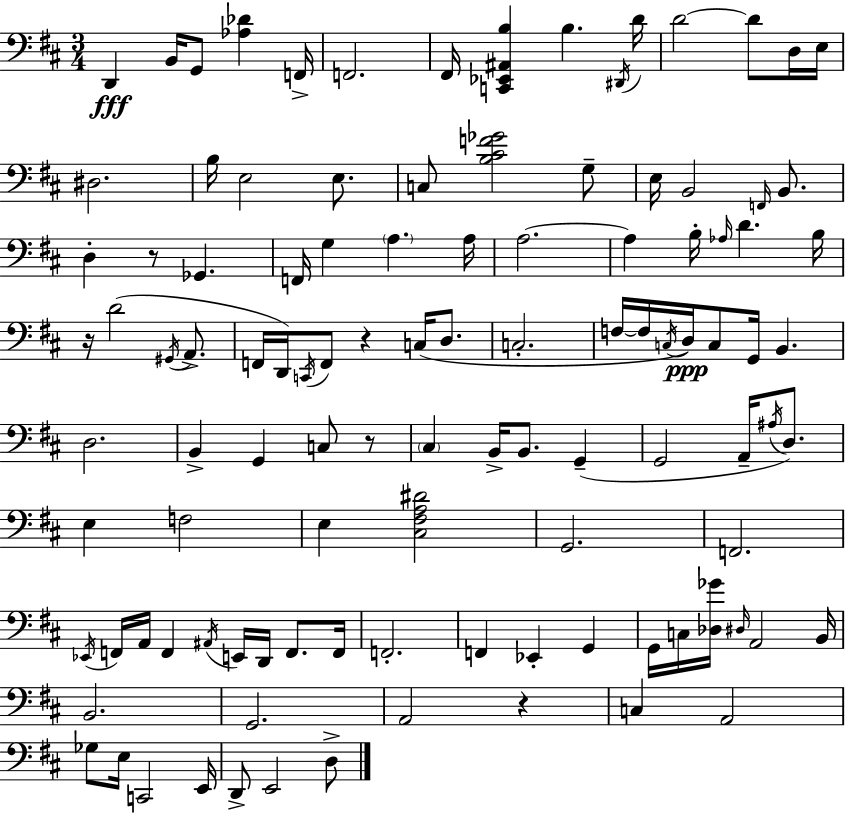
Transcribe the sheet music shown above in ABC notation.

X:1
T:
M:3/4
L:1/8
K:D clef=bass
!fff!D,,2 B,,/2 G,, [_A,_D]2 !accent!=F,,/2 | =F,,6 | F,,/2 [=C,,_E,,^A,,B,]2 B,3 {/^D,,/2} =D/2 | D4- D D,/2 E,/2 |
^D,6 | B,/2 E,4 E,3/2 | =C, [B,^C=F_G]4 !tenuto!=G, | E,/2 B,,4 {=F,,/2} B,,3/2 |
.D,2 z _G,,3 | =F,,/2 G,2 A,3 A,/2 | A,6- | A,2 .B,/2 {_A,/2} D3 B,/2 |
z/2 (D4 {/^G,,/2} !accent!A,,3/2 | =F,,/2 D,,/2) {/=C,,/2} =F,, z2 (=C,/2 D,3/2 | .=C,6 | =F,/2- =F,/2 {/=C,/2} !ppp!D,/2) =C, G,,/2 B,,3 |
D,6 | !accent!B,,2 G,,2 =C, z | C,2 !accent!B,,/2 B,,3/2 (!tenuto!G,,2 | G,,4 !tenuto!A,,/2 {/^A,/2} D,3/2) |
E,2 =F,4 | E,2 [C,F,A,^D]4 | G,,6 | =F,,6 |
{/_E,,/2} =F,,/2 A,,/2 =F,,2 {/^A,,/2} =E,,/2 D,,/2 =F,,3/2 =F,,/2 | .=F,,6 | =F,,2 ._E,,2 G,,2 | G,,/2 =C,/2 [_D,_G]/2 {^D,/2} A,,4 B,,/2 |
B,,6 | G,,6 | A,,4 z2 | =C,2 A,,4 |
_G, E,/2 =C,,4 E,,/2 | !accent!D,, E,,4 !accent!D, |]